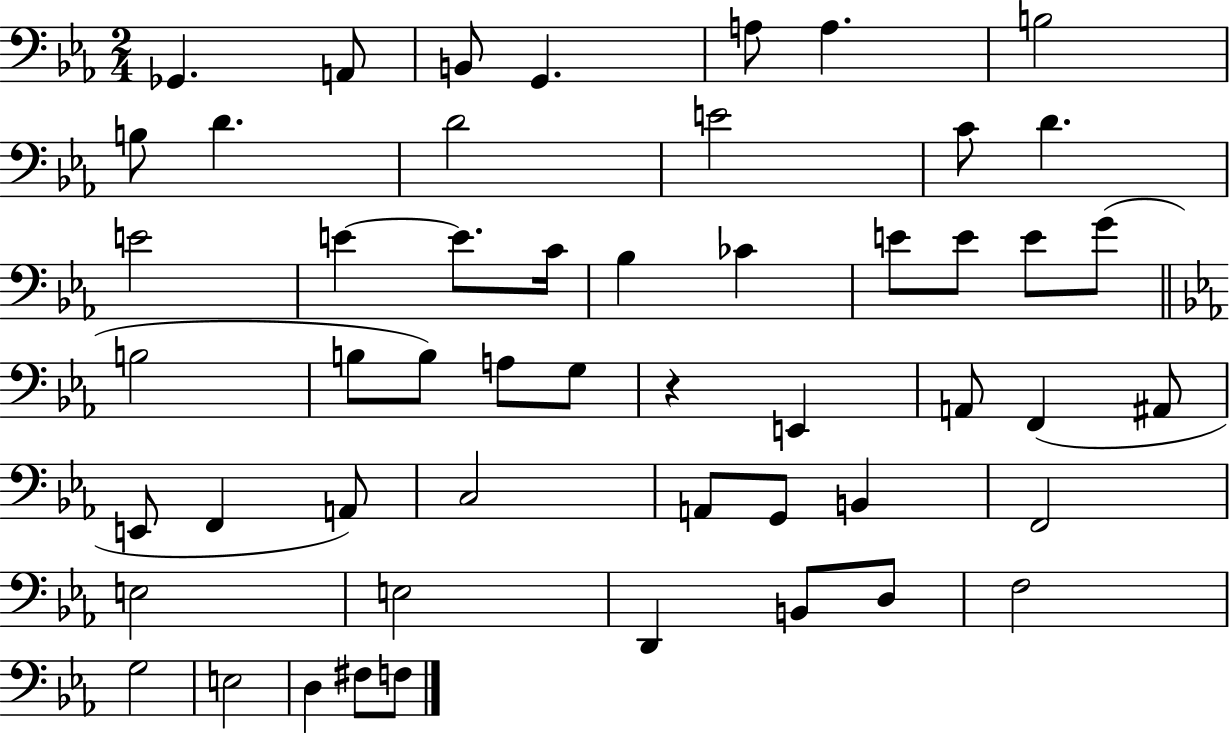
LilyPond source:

{
  \clef bass
  \numericTimeSignature
  \time 2/4
  \key ees \major
  ges,4. a,8 | b,8 g,4. | a8 a4. | b2 | \break b8 d'4. | d'2 | e'2 | c'8 d'4. | \break e'2 | e'4~ e'8. c'16 | bes4 ces'4 | e'8 e'8 e'8 g'8( | \break \bar "||" \break \key c \minor b2 | b8 b8) a8 g8 | r4 e,4 | a,8 f,4( ais,8 | \break e,8 f,4 a,8) | c2 | a,8 g,8 b,4 | f,2 | \break e2 | e2 | d,4 b,8 d8 | f2 | \break g2 | e2 | d4 fis8 f8 | \bar "|."
}